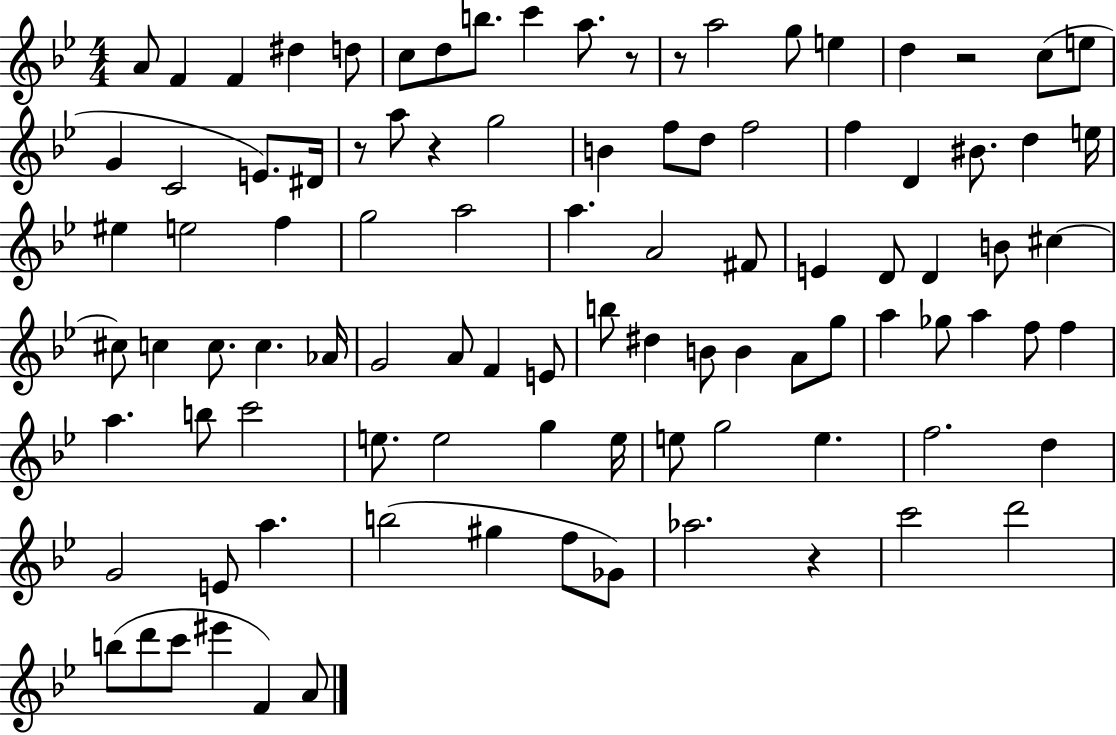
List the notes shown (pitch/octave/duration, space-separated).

A4/e F4/q F4/q D#5/q D5/e C5/e D5/e B5/e. C6/q A5/e. R/e R/e A5/h G5/e E5/q D5/q R/h C5/e E5/e G4/q C4/h E4/e. D#4/s R/e A5/e R/q G5/h B4/q F5/e D5/e F5/h F5/q D4/q B#4/e. D5/q E5/s E#5/q E5/h F5/q G5/h A5/h A5/q. A4/h F#4/e E4/q D4/e D4/q B4/e C#5/q C#5/e C5/q C5/e. C5/q. Ab4/s G4/h A4/e F4/q E4/e B5/e D#5/q B4/e B4/q A4/e G5/e A5/q Gb5/e A5/q F5/e F5/q A5/q. B5/e C6/h E5/e. E5/h G5/q E5/s E5/e G5/h E5/q. F5/h. D5/q G4/h E4/e A5/q. B5/h G#5/q F5/e Gb4/e Ab5/h. R/q C6/h D6/h B5/e D6/e C6/e E#6/q F4/q A4/e